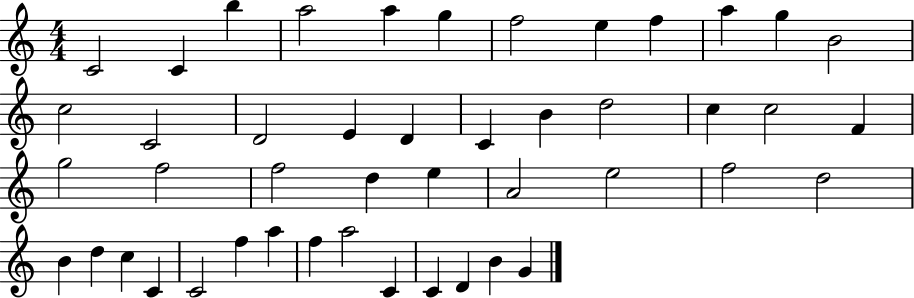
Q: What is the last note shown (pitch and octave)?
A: G4